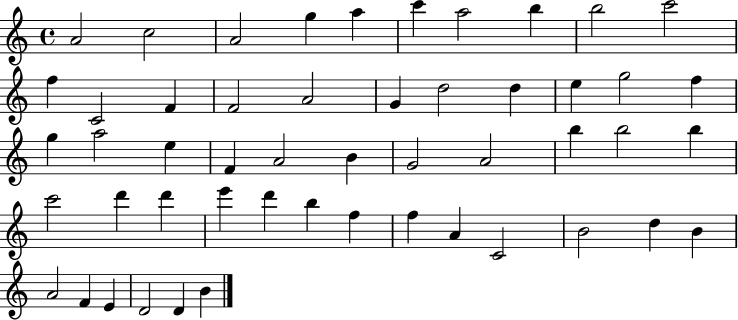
{
  \clef treble
  \time 4/4
  \defaultTimeSignature
  \key c \major
  a'2 c''2 | a'2 g''4 a''4 | c'''4 a''2 b''4 | b''2 c'''2 | \break f''4 c'2 f'4 | f'2 a'2 | g'4 d''2 d''4 | e''4 g''2 f''4 | \break g''4 a''2 e''4 | f'4 a'2 b'4 | g'2 a'2 | b''4 b''2 b''4 | \break c'''2 d'''4 d'''4 | e'''4 d'''4 b''4 f''4 | f''4 a'4 c'2 | b'2 d''4 b'4 | \break a'2 f'4 e'4 | d'2 d'4 b'4 | \bar "|."
}